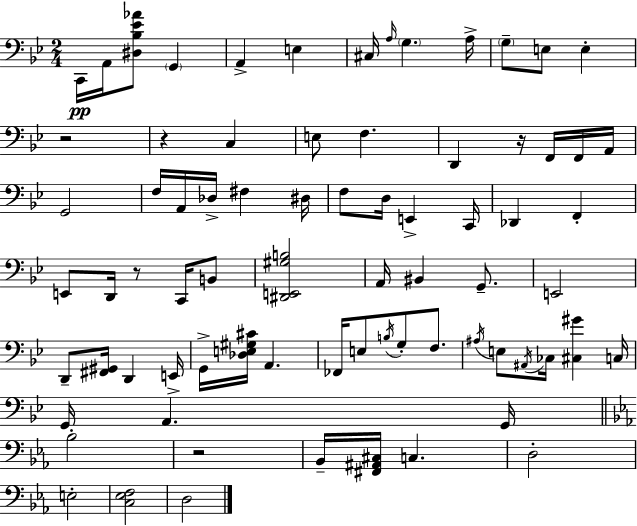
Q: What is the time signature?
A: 2/4